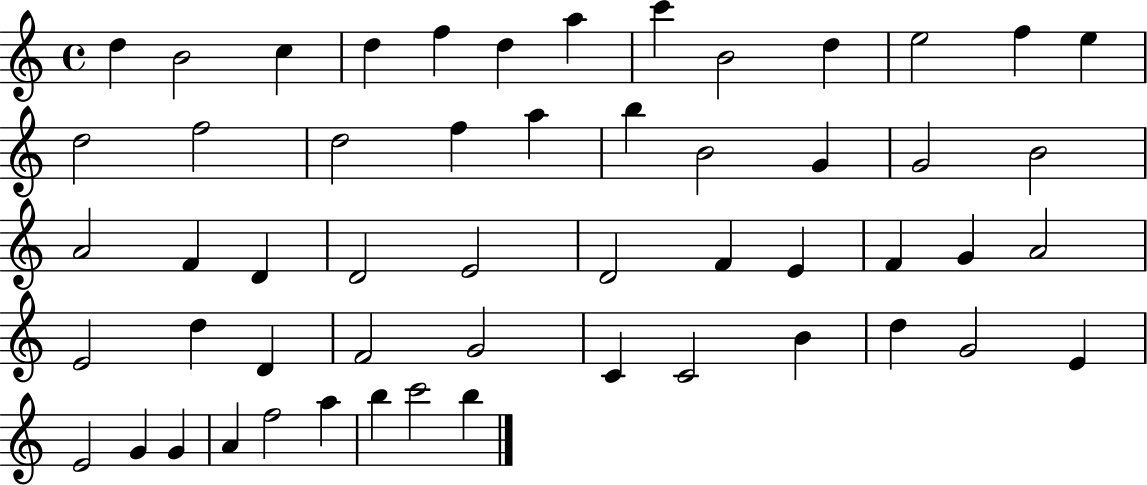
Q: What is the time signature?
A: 4/4